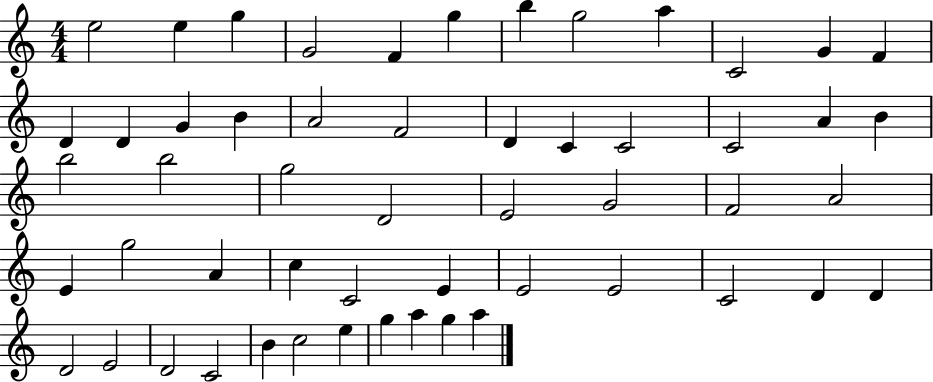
{
  \clef treble
  \numericTimeSignature
  \time 4/4
  \key c \major
  e''2 e''4 g''4 | g'2 f'4 g''4 | b''4 g''2 a''4 | c'2 g'4 f'4 | \break d'4 d'4 g'4 b'4 | a'2 f'2 | d'4 c'4 c'2 | c'2 a'4 b'4 | \break b''2 b''2 | g''2 d'2 | e'2 g'2 | f'2 a'2 | \break e'4 g''2 a'4 | c''4 c'2 e'4 | e'2 e'2 | c'2 d'4 d'4 | \break d'2 e'2 | d'2 c'2 | b'4 c''2 e''4 | g''4 a''4 g''4 a''4 | \break \bar "|."
}